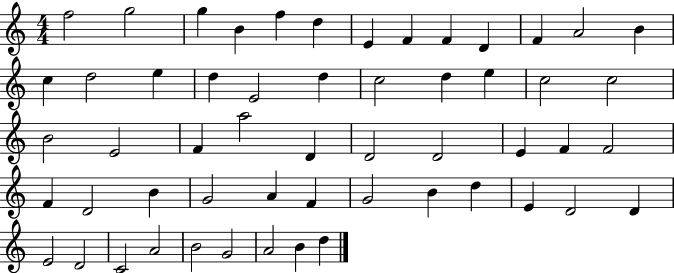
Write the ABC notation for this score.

X:1
T:
M:4/4
L:1/8
K:C
f4 g4 | g2 B2 f2 d2 | E2 F2 F2 D2 | F2 A4 B2 |
c2 d4 e2 | d2 E4 d2 | c4 d2 e2 | c4 c4 |
B4 E4 | F2 a4 D2 | D4 D4 | E2 F2 F4 |
F2 D4 B2 | G4 A2 F2 | G4 B2 d2 | E2 D4 D2 |
E4 D4 | C4 A4 | B4 G4 | A4 B2 d2 |]